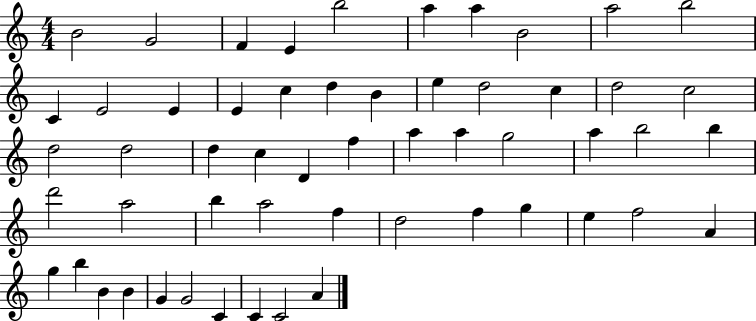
B4/h G4/h F4/q E4/q B5/h A5/q A5/q B4/h A5/h B5/h C4/q E4/h E4/q E4/q C5/q D5/q B4/q E5/q D5/h C5/q D5/h C5/h D5/h D5/h D5/q C5/q D4/q F5/q A5/q A5/q G5/h A5/q B5/h B5/q D6/h A5/h B5/q A5/h F5/q D5/h F5/q G5/q E5/q F5/h A4/q G5/q B5/q B4/q B4/q G4/q G4/h C4/q C4/q C4/h A4/q